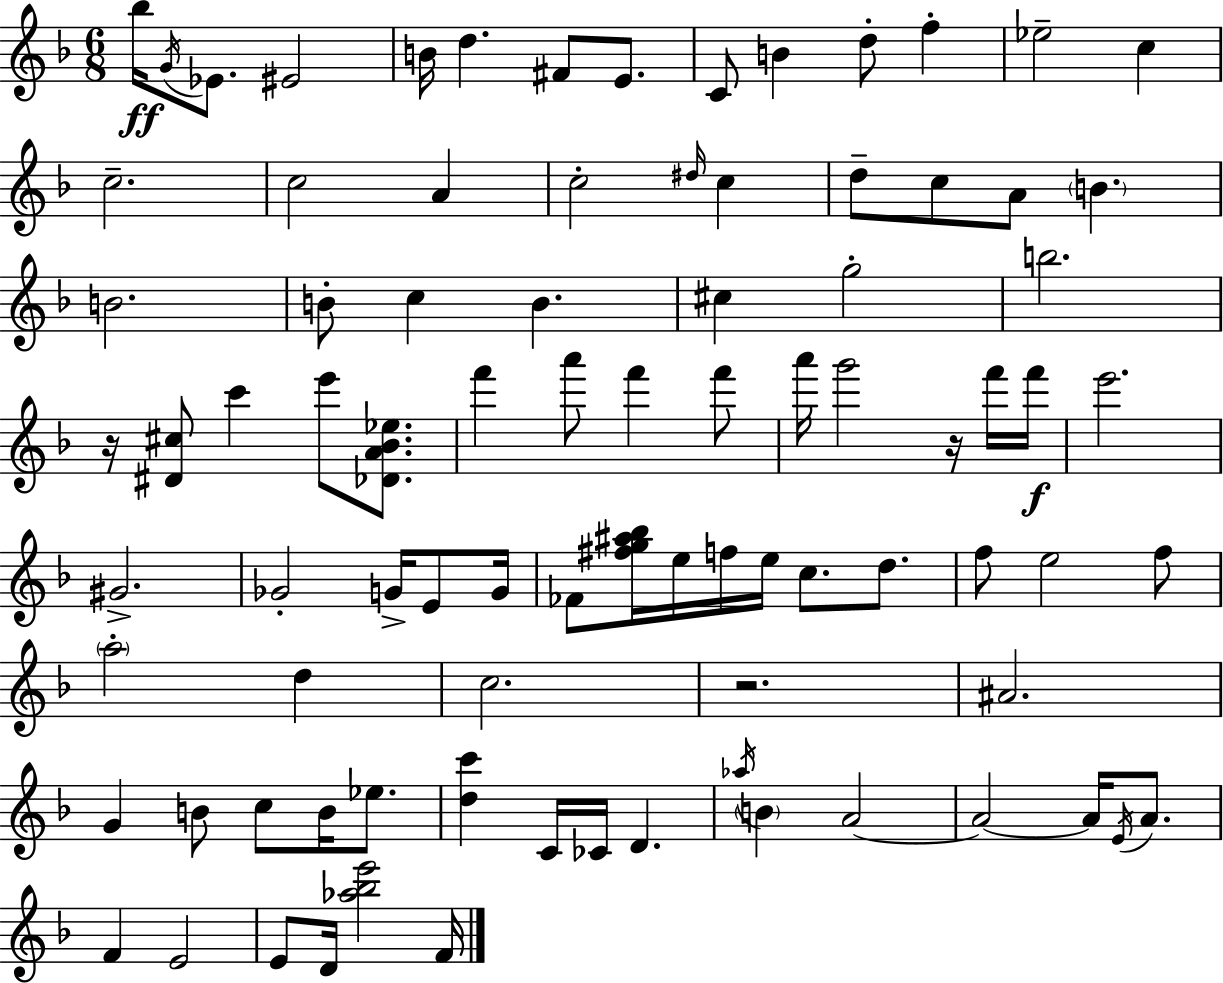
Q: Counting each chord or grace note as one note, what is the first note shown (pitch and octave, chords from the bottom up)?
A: Bb5